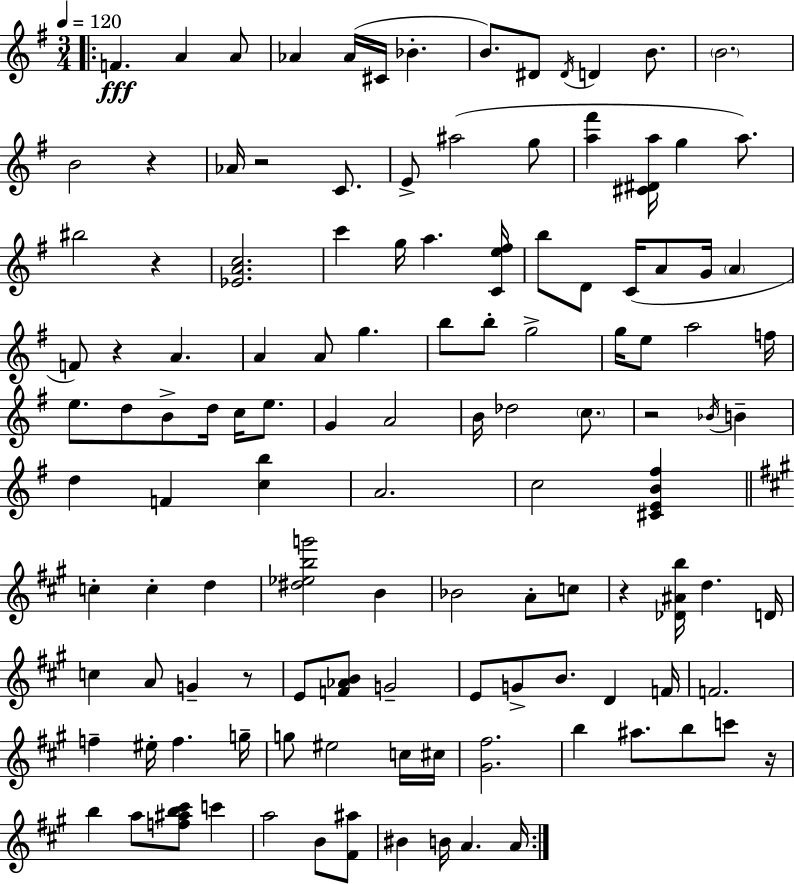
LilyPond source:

{
  \clef treble
  \numericTimeSignature
  \time 3/4
  \key e \minor
  \tempo 4 = 120
  \repeat volta 2 { \bar ".|:" f'4.\fff a'4 a'8 | aes'4 aes'16( cis'16 bes'4.-. | b'8.) dis'8 \acciaccatura { dis'16 } d'4 b'8. | \parenthesize b'2. | \break b'2 r4 | aes'16 r2 c'8. | e'8-> ais''2( g''8 | <a'' fis'''>4 <cis' dis' a''>16 g''4 a''8.) | \break bis''2 r4 | <ees' a' c''>2. | c'''4 g''16 a''4. <c' e'' fis''>16 | b''8 d'8 c'16( a'8 g'16 \parenthesize a'4 | \break f'8) r4 a'4. | a'4 a'8 g''4. | b''8 b''8-. g''2-> | g''16 e''8 a''2 f''16 | \break e''8. d''8 b'8-> d''16 c''16 e''8. | g'4 a'2 | b'16 des''2 \parenthesize c''8. | r2 \acciaccatura { bes'16 } b'4-- | \break d''4 f'4 <c'' b''>4 | a'2. | c''2 <cis' e' b' fis''>4 | \bar "||" \break \key a \major c''4-. c''4-. d''4 | <dis'' ees'' b'' g'''>2 b'4 | bes'2 a'8-. c''8 | r4 <des' ais' b''>16 d''4. d'16 | \break c''4 a'8 g'4-- r8 | e'8 <f' aes' b'>8 g'2-- | e'8 g'8-> b'8. d'4 f'16 | f'2. | \break f''4-- eis''16-. f''4. g''16-- | g''8 eis''2 c''16 cis''16 | <gis' fis''>2. | b''4 ais''8. b''8 c'''8 r16 | \break b''4 a''8 <f'' ais'' b'' cis'''>8 c'''4 | a''2 b'8 <fis' ais''>8 | bis'4 b'16 a'4. a'16 | }
}